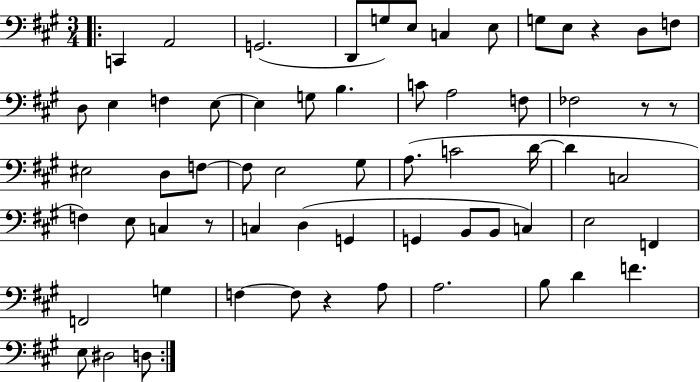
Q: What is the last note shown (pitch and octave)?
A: D3